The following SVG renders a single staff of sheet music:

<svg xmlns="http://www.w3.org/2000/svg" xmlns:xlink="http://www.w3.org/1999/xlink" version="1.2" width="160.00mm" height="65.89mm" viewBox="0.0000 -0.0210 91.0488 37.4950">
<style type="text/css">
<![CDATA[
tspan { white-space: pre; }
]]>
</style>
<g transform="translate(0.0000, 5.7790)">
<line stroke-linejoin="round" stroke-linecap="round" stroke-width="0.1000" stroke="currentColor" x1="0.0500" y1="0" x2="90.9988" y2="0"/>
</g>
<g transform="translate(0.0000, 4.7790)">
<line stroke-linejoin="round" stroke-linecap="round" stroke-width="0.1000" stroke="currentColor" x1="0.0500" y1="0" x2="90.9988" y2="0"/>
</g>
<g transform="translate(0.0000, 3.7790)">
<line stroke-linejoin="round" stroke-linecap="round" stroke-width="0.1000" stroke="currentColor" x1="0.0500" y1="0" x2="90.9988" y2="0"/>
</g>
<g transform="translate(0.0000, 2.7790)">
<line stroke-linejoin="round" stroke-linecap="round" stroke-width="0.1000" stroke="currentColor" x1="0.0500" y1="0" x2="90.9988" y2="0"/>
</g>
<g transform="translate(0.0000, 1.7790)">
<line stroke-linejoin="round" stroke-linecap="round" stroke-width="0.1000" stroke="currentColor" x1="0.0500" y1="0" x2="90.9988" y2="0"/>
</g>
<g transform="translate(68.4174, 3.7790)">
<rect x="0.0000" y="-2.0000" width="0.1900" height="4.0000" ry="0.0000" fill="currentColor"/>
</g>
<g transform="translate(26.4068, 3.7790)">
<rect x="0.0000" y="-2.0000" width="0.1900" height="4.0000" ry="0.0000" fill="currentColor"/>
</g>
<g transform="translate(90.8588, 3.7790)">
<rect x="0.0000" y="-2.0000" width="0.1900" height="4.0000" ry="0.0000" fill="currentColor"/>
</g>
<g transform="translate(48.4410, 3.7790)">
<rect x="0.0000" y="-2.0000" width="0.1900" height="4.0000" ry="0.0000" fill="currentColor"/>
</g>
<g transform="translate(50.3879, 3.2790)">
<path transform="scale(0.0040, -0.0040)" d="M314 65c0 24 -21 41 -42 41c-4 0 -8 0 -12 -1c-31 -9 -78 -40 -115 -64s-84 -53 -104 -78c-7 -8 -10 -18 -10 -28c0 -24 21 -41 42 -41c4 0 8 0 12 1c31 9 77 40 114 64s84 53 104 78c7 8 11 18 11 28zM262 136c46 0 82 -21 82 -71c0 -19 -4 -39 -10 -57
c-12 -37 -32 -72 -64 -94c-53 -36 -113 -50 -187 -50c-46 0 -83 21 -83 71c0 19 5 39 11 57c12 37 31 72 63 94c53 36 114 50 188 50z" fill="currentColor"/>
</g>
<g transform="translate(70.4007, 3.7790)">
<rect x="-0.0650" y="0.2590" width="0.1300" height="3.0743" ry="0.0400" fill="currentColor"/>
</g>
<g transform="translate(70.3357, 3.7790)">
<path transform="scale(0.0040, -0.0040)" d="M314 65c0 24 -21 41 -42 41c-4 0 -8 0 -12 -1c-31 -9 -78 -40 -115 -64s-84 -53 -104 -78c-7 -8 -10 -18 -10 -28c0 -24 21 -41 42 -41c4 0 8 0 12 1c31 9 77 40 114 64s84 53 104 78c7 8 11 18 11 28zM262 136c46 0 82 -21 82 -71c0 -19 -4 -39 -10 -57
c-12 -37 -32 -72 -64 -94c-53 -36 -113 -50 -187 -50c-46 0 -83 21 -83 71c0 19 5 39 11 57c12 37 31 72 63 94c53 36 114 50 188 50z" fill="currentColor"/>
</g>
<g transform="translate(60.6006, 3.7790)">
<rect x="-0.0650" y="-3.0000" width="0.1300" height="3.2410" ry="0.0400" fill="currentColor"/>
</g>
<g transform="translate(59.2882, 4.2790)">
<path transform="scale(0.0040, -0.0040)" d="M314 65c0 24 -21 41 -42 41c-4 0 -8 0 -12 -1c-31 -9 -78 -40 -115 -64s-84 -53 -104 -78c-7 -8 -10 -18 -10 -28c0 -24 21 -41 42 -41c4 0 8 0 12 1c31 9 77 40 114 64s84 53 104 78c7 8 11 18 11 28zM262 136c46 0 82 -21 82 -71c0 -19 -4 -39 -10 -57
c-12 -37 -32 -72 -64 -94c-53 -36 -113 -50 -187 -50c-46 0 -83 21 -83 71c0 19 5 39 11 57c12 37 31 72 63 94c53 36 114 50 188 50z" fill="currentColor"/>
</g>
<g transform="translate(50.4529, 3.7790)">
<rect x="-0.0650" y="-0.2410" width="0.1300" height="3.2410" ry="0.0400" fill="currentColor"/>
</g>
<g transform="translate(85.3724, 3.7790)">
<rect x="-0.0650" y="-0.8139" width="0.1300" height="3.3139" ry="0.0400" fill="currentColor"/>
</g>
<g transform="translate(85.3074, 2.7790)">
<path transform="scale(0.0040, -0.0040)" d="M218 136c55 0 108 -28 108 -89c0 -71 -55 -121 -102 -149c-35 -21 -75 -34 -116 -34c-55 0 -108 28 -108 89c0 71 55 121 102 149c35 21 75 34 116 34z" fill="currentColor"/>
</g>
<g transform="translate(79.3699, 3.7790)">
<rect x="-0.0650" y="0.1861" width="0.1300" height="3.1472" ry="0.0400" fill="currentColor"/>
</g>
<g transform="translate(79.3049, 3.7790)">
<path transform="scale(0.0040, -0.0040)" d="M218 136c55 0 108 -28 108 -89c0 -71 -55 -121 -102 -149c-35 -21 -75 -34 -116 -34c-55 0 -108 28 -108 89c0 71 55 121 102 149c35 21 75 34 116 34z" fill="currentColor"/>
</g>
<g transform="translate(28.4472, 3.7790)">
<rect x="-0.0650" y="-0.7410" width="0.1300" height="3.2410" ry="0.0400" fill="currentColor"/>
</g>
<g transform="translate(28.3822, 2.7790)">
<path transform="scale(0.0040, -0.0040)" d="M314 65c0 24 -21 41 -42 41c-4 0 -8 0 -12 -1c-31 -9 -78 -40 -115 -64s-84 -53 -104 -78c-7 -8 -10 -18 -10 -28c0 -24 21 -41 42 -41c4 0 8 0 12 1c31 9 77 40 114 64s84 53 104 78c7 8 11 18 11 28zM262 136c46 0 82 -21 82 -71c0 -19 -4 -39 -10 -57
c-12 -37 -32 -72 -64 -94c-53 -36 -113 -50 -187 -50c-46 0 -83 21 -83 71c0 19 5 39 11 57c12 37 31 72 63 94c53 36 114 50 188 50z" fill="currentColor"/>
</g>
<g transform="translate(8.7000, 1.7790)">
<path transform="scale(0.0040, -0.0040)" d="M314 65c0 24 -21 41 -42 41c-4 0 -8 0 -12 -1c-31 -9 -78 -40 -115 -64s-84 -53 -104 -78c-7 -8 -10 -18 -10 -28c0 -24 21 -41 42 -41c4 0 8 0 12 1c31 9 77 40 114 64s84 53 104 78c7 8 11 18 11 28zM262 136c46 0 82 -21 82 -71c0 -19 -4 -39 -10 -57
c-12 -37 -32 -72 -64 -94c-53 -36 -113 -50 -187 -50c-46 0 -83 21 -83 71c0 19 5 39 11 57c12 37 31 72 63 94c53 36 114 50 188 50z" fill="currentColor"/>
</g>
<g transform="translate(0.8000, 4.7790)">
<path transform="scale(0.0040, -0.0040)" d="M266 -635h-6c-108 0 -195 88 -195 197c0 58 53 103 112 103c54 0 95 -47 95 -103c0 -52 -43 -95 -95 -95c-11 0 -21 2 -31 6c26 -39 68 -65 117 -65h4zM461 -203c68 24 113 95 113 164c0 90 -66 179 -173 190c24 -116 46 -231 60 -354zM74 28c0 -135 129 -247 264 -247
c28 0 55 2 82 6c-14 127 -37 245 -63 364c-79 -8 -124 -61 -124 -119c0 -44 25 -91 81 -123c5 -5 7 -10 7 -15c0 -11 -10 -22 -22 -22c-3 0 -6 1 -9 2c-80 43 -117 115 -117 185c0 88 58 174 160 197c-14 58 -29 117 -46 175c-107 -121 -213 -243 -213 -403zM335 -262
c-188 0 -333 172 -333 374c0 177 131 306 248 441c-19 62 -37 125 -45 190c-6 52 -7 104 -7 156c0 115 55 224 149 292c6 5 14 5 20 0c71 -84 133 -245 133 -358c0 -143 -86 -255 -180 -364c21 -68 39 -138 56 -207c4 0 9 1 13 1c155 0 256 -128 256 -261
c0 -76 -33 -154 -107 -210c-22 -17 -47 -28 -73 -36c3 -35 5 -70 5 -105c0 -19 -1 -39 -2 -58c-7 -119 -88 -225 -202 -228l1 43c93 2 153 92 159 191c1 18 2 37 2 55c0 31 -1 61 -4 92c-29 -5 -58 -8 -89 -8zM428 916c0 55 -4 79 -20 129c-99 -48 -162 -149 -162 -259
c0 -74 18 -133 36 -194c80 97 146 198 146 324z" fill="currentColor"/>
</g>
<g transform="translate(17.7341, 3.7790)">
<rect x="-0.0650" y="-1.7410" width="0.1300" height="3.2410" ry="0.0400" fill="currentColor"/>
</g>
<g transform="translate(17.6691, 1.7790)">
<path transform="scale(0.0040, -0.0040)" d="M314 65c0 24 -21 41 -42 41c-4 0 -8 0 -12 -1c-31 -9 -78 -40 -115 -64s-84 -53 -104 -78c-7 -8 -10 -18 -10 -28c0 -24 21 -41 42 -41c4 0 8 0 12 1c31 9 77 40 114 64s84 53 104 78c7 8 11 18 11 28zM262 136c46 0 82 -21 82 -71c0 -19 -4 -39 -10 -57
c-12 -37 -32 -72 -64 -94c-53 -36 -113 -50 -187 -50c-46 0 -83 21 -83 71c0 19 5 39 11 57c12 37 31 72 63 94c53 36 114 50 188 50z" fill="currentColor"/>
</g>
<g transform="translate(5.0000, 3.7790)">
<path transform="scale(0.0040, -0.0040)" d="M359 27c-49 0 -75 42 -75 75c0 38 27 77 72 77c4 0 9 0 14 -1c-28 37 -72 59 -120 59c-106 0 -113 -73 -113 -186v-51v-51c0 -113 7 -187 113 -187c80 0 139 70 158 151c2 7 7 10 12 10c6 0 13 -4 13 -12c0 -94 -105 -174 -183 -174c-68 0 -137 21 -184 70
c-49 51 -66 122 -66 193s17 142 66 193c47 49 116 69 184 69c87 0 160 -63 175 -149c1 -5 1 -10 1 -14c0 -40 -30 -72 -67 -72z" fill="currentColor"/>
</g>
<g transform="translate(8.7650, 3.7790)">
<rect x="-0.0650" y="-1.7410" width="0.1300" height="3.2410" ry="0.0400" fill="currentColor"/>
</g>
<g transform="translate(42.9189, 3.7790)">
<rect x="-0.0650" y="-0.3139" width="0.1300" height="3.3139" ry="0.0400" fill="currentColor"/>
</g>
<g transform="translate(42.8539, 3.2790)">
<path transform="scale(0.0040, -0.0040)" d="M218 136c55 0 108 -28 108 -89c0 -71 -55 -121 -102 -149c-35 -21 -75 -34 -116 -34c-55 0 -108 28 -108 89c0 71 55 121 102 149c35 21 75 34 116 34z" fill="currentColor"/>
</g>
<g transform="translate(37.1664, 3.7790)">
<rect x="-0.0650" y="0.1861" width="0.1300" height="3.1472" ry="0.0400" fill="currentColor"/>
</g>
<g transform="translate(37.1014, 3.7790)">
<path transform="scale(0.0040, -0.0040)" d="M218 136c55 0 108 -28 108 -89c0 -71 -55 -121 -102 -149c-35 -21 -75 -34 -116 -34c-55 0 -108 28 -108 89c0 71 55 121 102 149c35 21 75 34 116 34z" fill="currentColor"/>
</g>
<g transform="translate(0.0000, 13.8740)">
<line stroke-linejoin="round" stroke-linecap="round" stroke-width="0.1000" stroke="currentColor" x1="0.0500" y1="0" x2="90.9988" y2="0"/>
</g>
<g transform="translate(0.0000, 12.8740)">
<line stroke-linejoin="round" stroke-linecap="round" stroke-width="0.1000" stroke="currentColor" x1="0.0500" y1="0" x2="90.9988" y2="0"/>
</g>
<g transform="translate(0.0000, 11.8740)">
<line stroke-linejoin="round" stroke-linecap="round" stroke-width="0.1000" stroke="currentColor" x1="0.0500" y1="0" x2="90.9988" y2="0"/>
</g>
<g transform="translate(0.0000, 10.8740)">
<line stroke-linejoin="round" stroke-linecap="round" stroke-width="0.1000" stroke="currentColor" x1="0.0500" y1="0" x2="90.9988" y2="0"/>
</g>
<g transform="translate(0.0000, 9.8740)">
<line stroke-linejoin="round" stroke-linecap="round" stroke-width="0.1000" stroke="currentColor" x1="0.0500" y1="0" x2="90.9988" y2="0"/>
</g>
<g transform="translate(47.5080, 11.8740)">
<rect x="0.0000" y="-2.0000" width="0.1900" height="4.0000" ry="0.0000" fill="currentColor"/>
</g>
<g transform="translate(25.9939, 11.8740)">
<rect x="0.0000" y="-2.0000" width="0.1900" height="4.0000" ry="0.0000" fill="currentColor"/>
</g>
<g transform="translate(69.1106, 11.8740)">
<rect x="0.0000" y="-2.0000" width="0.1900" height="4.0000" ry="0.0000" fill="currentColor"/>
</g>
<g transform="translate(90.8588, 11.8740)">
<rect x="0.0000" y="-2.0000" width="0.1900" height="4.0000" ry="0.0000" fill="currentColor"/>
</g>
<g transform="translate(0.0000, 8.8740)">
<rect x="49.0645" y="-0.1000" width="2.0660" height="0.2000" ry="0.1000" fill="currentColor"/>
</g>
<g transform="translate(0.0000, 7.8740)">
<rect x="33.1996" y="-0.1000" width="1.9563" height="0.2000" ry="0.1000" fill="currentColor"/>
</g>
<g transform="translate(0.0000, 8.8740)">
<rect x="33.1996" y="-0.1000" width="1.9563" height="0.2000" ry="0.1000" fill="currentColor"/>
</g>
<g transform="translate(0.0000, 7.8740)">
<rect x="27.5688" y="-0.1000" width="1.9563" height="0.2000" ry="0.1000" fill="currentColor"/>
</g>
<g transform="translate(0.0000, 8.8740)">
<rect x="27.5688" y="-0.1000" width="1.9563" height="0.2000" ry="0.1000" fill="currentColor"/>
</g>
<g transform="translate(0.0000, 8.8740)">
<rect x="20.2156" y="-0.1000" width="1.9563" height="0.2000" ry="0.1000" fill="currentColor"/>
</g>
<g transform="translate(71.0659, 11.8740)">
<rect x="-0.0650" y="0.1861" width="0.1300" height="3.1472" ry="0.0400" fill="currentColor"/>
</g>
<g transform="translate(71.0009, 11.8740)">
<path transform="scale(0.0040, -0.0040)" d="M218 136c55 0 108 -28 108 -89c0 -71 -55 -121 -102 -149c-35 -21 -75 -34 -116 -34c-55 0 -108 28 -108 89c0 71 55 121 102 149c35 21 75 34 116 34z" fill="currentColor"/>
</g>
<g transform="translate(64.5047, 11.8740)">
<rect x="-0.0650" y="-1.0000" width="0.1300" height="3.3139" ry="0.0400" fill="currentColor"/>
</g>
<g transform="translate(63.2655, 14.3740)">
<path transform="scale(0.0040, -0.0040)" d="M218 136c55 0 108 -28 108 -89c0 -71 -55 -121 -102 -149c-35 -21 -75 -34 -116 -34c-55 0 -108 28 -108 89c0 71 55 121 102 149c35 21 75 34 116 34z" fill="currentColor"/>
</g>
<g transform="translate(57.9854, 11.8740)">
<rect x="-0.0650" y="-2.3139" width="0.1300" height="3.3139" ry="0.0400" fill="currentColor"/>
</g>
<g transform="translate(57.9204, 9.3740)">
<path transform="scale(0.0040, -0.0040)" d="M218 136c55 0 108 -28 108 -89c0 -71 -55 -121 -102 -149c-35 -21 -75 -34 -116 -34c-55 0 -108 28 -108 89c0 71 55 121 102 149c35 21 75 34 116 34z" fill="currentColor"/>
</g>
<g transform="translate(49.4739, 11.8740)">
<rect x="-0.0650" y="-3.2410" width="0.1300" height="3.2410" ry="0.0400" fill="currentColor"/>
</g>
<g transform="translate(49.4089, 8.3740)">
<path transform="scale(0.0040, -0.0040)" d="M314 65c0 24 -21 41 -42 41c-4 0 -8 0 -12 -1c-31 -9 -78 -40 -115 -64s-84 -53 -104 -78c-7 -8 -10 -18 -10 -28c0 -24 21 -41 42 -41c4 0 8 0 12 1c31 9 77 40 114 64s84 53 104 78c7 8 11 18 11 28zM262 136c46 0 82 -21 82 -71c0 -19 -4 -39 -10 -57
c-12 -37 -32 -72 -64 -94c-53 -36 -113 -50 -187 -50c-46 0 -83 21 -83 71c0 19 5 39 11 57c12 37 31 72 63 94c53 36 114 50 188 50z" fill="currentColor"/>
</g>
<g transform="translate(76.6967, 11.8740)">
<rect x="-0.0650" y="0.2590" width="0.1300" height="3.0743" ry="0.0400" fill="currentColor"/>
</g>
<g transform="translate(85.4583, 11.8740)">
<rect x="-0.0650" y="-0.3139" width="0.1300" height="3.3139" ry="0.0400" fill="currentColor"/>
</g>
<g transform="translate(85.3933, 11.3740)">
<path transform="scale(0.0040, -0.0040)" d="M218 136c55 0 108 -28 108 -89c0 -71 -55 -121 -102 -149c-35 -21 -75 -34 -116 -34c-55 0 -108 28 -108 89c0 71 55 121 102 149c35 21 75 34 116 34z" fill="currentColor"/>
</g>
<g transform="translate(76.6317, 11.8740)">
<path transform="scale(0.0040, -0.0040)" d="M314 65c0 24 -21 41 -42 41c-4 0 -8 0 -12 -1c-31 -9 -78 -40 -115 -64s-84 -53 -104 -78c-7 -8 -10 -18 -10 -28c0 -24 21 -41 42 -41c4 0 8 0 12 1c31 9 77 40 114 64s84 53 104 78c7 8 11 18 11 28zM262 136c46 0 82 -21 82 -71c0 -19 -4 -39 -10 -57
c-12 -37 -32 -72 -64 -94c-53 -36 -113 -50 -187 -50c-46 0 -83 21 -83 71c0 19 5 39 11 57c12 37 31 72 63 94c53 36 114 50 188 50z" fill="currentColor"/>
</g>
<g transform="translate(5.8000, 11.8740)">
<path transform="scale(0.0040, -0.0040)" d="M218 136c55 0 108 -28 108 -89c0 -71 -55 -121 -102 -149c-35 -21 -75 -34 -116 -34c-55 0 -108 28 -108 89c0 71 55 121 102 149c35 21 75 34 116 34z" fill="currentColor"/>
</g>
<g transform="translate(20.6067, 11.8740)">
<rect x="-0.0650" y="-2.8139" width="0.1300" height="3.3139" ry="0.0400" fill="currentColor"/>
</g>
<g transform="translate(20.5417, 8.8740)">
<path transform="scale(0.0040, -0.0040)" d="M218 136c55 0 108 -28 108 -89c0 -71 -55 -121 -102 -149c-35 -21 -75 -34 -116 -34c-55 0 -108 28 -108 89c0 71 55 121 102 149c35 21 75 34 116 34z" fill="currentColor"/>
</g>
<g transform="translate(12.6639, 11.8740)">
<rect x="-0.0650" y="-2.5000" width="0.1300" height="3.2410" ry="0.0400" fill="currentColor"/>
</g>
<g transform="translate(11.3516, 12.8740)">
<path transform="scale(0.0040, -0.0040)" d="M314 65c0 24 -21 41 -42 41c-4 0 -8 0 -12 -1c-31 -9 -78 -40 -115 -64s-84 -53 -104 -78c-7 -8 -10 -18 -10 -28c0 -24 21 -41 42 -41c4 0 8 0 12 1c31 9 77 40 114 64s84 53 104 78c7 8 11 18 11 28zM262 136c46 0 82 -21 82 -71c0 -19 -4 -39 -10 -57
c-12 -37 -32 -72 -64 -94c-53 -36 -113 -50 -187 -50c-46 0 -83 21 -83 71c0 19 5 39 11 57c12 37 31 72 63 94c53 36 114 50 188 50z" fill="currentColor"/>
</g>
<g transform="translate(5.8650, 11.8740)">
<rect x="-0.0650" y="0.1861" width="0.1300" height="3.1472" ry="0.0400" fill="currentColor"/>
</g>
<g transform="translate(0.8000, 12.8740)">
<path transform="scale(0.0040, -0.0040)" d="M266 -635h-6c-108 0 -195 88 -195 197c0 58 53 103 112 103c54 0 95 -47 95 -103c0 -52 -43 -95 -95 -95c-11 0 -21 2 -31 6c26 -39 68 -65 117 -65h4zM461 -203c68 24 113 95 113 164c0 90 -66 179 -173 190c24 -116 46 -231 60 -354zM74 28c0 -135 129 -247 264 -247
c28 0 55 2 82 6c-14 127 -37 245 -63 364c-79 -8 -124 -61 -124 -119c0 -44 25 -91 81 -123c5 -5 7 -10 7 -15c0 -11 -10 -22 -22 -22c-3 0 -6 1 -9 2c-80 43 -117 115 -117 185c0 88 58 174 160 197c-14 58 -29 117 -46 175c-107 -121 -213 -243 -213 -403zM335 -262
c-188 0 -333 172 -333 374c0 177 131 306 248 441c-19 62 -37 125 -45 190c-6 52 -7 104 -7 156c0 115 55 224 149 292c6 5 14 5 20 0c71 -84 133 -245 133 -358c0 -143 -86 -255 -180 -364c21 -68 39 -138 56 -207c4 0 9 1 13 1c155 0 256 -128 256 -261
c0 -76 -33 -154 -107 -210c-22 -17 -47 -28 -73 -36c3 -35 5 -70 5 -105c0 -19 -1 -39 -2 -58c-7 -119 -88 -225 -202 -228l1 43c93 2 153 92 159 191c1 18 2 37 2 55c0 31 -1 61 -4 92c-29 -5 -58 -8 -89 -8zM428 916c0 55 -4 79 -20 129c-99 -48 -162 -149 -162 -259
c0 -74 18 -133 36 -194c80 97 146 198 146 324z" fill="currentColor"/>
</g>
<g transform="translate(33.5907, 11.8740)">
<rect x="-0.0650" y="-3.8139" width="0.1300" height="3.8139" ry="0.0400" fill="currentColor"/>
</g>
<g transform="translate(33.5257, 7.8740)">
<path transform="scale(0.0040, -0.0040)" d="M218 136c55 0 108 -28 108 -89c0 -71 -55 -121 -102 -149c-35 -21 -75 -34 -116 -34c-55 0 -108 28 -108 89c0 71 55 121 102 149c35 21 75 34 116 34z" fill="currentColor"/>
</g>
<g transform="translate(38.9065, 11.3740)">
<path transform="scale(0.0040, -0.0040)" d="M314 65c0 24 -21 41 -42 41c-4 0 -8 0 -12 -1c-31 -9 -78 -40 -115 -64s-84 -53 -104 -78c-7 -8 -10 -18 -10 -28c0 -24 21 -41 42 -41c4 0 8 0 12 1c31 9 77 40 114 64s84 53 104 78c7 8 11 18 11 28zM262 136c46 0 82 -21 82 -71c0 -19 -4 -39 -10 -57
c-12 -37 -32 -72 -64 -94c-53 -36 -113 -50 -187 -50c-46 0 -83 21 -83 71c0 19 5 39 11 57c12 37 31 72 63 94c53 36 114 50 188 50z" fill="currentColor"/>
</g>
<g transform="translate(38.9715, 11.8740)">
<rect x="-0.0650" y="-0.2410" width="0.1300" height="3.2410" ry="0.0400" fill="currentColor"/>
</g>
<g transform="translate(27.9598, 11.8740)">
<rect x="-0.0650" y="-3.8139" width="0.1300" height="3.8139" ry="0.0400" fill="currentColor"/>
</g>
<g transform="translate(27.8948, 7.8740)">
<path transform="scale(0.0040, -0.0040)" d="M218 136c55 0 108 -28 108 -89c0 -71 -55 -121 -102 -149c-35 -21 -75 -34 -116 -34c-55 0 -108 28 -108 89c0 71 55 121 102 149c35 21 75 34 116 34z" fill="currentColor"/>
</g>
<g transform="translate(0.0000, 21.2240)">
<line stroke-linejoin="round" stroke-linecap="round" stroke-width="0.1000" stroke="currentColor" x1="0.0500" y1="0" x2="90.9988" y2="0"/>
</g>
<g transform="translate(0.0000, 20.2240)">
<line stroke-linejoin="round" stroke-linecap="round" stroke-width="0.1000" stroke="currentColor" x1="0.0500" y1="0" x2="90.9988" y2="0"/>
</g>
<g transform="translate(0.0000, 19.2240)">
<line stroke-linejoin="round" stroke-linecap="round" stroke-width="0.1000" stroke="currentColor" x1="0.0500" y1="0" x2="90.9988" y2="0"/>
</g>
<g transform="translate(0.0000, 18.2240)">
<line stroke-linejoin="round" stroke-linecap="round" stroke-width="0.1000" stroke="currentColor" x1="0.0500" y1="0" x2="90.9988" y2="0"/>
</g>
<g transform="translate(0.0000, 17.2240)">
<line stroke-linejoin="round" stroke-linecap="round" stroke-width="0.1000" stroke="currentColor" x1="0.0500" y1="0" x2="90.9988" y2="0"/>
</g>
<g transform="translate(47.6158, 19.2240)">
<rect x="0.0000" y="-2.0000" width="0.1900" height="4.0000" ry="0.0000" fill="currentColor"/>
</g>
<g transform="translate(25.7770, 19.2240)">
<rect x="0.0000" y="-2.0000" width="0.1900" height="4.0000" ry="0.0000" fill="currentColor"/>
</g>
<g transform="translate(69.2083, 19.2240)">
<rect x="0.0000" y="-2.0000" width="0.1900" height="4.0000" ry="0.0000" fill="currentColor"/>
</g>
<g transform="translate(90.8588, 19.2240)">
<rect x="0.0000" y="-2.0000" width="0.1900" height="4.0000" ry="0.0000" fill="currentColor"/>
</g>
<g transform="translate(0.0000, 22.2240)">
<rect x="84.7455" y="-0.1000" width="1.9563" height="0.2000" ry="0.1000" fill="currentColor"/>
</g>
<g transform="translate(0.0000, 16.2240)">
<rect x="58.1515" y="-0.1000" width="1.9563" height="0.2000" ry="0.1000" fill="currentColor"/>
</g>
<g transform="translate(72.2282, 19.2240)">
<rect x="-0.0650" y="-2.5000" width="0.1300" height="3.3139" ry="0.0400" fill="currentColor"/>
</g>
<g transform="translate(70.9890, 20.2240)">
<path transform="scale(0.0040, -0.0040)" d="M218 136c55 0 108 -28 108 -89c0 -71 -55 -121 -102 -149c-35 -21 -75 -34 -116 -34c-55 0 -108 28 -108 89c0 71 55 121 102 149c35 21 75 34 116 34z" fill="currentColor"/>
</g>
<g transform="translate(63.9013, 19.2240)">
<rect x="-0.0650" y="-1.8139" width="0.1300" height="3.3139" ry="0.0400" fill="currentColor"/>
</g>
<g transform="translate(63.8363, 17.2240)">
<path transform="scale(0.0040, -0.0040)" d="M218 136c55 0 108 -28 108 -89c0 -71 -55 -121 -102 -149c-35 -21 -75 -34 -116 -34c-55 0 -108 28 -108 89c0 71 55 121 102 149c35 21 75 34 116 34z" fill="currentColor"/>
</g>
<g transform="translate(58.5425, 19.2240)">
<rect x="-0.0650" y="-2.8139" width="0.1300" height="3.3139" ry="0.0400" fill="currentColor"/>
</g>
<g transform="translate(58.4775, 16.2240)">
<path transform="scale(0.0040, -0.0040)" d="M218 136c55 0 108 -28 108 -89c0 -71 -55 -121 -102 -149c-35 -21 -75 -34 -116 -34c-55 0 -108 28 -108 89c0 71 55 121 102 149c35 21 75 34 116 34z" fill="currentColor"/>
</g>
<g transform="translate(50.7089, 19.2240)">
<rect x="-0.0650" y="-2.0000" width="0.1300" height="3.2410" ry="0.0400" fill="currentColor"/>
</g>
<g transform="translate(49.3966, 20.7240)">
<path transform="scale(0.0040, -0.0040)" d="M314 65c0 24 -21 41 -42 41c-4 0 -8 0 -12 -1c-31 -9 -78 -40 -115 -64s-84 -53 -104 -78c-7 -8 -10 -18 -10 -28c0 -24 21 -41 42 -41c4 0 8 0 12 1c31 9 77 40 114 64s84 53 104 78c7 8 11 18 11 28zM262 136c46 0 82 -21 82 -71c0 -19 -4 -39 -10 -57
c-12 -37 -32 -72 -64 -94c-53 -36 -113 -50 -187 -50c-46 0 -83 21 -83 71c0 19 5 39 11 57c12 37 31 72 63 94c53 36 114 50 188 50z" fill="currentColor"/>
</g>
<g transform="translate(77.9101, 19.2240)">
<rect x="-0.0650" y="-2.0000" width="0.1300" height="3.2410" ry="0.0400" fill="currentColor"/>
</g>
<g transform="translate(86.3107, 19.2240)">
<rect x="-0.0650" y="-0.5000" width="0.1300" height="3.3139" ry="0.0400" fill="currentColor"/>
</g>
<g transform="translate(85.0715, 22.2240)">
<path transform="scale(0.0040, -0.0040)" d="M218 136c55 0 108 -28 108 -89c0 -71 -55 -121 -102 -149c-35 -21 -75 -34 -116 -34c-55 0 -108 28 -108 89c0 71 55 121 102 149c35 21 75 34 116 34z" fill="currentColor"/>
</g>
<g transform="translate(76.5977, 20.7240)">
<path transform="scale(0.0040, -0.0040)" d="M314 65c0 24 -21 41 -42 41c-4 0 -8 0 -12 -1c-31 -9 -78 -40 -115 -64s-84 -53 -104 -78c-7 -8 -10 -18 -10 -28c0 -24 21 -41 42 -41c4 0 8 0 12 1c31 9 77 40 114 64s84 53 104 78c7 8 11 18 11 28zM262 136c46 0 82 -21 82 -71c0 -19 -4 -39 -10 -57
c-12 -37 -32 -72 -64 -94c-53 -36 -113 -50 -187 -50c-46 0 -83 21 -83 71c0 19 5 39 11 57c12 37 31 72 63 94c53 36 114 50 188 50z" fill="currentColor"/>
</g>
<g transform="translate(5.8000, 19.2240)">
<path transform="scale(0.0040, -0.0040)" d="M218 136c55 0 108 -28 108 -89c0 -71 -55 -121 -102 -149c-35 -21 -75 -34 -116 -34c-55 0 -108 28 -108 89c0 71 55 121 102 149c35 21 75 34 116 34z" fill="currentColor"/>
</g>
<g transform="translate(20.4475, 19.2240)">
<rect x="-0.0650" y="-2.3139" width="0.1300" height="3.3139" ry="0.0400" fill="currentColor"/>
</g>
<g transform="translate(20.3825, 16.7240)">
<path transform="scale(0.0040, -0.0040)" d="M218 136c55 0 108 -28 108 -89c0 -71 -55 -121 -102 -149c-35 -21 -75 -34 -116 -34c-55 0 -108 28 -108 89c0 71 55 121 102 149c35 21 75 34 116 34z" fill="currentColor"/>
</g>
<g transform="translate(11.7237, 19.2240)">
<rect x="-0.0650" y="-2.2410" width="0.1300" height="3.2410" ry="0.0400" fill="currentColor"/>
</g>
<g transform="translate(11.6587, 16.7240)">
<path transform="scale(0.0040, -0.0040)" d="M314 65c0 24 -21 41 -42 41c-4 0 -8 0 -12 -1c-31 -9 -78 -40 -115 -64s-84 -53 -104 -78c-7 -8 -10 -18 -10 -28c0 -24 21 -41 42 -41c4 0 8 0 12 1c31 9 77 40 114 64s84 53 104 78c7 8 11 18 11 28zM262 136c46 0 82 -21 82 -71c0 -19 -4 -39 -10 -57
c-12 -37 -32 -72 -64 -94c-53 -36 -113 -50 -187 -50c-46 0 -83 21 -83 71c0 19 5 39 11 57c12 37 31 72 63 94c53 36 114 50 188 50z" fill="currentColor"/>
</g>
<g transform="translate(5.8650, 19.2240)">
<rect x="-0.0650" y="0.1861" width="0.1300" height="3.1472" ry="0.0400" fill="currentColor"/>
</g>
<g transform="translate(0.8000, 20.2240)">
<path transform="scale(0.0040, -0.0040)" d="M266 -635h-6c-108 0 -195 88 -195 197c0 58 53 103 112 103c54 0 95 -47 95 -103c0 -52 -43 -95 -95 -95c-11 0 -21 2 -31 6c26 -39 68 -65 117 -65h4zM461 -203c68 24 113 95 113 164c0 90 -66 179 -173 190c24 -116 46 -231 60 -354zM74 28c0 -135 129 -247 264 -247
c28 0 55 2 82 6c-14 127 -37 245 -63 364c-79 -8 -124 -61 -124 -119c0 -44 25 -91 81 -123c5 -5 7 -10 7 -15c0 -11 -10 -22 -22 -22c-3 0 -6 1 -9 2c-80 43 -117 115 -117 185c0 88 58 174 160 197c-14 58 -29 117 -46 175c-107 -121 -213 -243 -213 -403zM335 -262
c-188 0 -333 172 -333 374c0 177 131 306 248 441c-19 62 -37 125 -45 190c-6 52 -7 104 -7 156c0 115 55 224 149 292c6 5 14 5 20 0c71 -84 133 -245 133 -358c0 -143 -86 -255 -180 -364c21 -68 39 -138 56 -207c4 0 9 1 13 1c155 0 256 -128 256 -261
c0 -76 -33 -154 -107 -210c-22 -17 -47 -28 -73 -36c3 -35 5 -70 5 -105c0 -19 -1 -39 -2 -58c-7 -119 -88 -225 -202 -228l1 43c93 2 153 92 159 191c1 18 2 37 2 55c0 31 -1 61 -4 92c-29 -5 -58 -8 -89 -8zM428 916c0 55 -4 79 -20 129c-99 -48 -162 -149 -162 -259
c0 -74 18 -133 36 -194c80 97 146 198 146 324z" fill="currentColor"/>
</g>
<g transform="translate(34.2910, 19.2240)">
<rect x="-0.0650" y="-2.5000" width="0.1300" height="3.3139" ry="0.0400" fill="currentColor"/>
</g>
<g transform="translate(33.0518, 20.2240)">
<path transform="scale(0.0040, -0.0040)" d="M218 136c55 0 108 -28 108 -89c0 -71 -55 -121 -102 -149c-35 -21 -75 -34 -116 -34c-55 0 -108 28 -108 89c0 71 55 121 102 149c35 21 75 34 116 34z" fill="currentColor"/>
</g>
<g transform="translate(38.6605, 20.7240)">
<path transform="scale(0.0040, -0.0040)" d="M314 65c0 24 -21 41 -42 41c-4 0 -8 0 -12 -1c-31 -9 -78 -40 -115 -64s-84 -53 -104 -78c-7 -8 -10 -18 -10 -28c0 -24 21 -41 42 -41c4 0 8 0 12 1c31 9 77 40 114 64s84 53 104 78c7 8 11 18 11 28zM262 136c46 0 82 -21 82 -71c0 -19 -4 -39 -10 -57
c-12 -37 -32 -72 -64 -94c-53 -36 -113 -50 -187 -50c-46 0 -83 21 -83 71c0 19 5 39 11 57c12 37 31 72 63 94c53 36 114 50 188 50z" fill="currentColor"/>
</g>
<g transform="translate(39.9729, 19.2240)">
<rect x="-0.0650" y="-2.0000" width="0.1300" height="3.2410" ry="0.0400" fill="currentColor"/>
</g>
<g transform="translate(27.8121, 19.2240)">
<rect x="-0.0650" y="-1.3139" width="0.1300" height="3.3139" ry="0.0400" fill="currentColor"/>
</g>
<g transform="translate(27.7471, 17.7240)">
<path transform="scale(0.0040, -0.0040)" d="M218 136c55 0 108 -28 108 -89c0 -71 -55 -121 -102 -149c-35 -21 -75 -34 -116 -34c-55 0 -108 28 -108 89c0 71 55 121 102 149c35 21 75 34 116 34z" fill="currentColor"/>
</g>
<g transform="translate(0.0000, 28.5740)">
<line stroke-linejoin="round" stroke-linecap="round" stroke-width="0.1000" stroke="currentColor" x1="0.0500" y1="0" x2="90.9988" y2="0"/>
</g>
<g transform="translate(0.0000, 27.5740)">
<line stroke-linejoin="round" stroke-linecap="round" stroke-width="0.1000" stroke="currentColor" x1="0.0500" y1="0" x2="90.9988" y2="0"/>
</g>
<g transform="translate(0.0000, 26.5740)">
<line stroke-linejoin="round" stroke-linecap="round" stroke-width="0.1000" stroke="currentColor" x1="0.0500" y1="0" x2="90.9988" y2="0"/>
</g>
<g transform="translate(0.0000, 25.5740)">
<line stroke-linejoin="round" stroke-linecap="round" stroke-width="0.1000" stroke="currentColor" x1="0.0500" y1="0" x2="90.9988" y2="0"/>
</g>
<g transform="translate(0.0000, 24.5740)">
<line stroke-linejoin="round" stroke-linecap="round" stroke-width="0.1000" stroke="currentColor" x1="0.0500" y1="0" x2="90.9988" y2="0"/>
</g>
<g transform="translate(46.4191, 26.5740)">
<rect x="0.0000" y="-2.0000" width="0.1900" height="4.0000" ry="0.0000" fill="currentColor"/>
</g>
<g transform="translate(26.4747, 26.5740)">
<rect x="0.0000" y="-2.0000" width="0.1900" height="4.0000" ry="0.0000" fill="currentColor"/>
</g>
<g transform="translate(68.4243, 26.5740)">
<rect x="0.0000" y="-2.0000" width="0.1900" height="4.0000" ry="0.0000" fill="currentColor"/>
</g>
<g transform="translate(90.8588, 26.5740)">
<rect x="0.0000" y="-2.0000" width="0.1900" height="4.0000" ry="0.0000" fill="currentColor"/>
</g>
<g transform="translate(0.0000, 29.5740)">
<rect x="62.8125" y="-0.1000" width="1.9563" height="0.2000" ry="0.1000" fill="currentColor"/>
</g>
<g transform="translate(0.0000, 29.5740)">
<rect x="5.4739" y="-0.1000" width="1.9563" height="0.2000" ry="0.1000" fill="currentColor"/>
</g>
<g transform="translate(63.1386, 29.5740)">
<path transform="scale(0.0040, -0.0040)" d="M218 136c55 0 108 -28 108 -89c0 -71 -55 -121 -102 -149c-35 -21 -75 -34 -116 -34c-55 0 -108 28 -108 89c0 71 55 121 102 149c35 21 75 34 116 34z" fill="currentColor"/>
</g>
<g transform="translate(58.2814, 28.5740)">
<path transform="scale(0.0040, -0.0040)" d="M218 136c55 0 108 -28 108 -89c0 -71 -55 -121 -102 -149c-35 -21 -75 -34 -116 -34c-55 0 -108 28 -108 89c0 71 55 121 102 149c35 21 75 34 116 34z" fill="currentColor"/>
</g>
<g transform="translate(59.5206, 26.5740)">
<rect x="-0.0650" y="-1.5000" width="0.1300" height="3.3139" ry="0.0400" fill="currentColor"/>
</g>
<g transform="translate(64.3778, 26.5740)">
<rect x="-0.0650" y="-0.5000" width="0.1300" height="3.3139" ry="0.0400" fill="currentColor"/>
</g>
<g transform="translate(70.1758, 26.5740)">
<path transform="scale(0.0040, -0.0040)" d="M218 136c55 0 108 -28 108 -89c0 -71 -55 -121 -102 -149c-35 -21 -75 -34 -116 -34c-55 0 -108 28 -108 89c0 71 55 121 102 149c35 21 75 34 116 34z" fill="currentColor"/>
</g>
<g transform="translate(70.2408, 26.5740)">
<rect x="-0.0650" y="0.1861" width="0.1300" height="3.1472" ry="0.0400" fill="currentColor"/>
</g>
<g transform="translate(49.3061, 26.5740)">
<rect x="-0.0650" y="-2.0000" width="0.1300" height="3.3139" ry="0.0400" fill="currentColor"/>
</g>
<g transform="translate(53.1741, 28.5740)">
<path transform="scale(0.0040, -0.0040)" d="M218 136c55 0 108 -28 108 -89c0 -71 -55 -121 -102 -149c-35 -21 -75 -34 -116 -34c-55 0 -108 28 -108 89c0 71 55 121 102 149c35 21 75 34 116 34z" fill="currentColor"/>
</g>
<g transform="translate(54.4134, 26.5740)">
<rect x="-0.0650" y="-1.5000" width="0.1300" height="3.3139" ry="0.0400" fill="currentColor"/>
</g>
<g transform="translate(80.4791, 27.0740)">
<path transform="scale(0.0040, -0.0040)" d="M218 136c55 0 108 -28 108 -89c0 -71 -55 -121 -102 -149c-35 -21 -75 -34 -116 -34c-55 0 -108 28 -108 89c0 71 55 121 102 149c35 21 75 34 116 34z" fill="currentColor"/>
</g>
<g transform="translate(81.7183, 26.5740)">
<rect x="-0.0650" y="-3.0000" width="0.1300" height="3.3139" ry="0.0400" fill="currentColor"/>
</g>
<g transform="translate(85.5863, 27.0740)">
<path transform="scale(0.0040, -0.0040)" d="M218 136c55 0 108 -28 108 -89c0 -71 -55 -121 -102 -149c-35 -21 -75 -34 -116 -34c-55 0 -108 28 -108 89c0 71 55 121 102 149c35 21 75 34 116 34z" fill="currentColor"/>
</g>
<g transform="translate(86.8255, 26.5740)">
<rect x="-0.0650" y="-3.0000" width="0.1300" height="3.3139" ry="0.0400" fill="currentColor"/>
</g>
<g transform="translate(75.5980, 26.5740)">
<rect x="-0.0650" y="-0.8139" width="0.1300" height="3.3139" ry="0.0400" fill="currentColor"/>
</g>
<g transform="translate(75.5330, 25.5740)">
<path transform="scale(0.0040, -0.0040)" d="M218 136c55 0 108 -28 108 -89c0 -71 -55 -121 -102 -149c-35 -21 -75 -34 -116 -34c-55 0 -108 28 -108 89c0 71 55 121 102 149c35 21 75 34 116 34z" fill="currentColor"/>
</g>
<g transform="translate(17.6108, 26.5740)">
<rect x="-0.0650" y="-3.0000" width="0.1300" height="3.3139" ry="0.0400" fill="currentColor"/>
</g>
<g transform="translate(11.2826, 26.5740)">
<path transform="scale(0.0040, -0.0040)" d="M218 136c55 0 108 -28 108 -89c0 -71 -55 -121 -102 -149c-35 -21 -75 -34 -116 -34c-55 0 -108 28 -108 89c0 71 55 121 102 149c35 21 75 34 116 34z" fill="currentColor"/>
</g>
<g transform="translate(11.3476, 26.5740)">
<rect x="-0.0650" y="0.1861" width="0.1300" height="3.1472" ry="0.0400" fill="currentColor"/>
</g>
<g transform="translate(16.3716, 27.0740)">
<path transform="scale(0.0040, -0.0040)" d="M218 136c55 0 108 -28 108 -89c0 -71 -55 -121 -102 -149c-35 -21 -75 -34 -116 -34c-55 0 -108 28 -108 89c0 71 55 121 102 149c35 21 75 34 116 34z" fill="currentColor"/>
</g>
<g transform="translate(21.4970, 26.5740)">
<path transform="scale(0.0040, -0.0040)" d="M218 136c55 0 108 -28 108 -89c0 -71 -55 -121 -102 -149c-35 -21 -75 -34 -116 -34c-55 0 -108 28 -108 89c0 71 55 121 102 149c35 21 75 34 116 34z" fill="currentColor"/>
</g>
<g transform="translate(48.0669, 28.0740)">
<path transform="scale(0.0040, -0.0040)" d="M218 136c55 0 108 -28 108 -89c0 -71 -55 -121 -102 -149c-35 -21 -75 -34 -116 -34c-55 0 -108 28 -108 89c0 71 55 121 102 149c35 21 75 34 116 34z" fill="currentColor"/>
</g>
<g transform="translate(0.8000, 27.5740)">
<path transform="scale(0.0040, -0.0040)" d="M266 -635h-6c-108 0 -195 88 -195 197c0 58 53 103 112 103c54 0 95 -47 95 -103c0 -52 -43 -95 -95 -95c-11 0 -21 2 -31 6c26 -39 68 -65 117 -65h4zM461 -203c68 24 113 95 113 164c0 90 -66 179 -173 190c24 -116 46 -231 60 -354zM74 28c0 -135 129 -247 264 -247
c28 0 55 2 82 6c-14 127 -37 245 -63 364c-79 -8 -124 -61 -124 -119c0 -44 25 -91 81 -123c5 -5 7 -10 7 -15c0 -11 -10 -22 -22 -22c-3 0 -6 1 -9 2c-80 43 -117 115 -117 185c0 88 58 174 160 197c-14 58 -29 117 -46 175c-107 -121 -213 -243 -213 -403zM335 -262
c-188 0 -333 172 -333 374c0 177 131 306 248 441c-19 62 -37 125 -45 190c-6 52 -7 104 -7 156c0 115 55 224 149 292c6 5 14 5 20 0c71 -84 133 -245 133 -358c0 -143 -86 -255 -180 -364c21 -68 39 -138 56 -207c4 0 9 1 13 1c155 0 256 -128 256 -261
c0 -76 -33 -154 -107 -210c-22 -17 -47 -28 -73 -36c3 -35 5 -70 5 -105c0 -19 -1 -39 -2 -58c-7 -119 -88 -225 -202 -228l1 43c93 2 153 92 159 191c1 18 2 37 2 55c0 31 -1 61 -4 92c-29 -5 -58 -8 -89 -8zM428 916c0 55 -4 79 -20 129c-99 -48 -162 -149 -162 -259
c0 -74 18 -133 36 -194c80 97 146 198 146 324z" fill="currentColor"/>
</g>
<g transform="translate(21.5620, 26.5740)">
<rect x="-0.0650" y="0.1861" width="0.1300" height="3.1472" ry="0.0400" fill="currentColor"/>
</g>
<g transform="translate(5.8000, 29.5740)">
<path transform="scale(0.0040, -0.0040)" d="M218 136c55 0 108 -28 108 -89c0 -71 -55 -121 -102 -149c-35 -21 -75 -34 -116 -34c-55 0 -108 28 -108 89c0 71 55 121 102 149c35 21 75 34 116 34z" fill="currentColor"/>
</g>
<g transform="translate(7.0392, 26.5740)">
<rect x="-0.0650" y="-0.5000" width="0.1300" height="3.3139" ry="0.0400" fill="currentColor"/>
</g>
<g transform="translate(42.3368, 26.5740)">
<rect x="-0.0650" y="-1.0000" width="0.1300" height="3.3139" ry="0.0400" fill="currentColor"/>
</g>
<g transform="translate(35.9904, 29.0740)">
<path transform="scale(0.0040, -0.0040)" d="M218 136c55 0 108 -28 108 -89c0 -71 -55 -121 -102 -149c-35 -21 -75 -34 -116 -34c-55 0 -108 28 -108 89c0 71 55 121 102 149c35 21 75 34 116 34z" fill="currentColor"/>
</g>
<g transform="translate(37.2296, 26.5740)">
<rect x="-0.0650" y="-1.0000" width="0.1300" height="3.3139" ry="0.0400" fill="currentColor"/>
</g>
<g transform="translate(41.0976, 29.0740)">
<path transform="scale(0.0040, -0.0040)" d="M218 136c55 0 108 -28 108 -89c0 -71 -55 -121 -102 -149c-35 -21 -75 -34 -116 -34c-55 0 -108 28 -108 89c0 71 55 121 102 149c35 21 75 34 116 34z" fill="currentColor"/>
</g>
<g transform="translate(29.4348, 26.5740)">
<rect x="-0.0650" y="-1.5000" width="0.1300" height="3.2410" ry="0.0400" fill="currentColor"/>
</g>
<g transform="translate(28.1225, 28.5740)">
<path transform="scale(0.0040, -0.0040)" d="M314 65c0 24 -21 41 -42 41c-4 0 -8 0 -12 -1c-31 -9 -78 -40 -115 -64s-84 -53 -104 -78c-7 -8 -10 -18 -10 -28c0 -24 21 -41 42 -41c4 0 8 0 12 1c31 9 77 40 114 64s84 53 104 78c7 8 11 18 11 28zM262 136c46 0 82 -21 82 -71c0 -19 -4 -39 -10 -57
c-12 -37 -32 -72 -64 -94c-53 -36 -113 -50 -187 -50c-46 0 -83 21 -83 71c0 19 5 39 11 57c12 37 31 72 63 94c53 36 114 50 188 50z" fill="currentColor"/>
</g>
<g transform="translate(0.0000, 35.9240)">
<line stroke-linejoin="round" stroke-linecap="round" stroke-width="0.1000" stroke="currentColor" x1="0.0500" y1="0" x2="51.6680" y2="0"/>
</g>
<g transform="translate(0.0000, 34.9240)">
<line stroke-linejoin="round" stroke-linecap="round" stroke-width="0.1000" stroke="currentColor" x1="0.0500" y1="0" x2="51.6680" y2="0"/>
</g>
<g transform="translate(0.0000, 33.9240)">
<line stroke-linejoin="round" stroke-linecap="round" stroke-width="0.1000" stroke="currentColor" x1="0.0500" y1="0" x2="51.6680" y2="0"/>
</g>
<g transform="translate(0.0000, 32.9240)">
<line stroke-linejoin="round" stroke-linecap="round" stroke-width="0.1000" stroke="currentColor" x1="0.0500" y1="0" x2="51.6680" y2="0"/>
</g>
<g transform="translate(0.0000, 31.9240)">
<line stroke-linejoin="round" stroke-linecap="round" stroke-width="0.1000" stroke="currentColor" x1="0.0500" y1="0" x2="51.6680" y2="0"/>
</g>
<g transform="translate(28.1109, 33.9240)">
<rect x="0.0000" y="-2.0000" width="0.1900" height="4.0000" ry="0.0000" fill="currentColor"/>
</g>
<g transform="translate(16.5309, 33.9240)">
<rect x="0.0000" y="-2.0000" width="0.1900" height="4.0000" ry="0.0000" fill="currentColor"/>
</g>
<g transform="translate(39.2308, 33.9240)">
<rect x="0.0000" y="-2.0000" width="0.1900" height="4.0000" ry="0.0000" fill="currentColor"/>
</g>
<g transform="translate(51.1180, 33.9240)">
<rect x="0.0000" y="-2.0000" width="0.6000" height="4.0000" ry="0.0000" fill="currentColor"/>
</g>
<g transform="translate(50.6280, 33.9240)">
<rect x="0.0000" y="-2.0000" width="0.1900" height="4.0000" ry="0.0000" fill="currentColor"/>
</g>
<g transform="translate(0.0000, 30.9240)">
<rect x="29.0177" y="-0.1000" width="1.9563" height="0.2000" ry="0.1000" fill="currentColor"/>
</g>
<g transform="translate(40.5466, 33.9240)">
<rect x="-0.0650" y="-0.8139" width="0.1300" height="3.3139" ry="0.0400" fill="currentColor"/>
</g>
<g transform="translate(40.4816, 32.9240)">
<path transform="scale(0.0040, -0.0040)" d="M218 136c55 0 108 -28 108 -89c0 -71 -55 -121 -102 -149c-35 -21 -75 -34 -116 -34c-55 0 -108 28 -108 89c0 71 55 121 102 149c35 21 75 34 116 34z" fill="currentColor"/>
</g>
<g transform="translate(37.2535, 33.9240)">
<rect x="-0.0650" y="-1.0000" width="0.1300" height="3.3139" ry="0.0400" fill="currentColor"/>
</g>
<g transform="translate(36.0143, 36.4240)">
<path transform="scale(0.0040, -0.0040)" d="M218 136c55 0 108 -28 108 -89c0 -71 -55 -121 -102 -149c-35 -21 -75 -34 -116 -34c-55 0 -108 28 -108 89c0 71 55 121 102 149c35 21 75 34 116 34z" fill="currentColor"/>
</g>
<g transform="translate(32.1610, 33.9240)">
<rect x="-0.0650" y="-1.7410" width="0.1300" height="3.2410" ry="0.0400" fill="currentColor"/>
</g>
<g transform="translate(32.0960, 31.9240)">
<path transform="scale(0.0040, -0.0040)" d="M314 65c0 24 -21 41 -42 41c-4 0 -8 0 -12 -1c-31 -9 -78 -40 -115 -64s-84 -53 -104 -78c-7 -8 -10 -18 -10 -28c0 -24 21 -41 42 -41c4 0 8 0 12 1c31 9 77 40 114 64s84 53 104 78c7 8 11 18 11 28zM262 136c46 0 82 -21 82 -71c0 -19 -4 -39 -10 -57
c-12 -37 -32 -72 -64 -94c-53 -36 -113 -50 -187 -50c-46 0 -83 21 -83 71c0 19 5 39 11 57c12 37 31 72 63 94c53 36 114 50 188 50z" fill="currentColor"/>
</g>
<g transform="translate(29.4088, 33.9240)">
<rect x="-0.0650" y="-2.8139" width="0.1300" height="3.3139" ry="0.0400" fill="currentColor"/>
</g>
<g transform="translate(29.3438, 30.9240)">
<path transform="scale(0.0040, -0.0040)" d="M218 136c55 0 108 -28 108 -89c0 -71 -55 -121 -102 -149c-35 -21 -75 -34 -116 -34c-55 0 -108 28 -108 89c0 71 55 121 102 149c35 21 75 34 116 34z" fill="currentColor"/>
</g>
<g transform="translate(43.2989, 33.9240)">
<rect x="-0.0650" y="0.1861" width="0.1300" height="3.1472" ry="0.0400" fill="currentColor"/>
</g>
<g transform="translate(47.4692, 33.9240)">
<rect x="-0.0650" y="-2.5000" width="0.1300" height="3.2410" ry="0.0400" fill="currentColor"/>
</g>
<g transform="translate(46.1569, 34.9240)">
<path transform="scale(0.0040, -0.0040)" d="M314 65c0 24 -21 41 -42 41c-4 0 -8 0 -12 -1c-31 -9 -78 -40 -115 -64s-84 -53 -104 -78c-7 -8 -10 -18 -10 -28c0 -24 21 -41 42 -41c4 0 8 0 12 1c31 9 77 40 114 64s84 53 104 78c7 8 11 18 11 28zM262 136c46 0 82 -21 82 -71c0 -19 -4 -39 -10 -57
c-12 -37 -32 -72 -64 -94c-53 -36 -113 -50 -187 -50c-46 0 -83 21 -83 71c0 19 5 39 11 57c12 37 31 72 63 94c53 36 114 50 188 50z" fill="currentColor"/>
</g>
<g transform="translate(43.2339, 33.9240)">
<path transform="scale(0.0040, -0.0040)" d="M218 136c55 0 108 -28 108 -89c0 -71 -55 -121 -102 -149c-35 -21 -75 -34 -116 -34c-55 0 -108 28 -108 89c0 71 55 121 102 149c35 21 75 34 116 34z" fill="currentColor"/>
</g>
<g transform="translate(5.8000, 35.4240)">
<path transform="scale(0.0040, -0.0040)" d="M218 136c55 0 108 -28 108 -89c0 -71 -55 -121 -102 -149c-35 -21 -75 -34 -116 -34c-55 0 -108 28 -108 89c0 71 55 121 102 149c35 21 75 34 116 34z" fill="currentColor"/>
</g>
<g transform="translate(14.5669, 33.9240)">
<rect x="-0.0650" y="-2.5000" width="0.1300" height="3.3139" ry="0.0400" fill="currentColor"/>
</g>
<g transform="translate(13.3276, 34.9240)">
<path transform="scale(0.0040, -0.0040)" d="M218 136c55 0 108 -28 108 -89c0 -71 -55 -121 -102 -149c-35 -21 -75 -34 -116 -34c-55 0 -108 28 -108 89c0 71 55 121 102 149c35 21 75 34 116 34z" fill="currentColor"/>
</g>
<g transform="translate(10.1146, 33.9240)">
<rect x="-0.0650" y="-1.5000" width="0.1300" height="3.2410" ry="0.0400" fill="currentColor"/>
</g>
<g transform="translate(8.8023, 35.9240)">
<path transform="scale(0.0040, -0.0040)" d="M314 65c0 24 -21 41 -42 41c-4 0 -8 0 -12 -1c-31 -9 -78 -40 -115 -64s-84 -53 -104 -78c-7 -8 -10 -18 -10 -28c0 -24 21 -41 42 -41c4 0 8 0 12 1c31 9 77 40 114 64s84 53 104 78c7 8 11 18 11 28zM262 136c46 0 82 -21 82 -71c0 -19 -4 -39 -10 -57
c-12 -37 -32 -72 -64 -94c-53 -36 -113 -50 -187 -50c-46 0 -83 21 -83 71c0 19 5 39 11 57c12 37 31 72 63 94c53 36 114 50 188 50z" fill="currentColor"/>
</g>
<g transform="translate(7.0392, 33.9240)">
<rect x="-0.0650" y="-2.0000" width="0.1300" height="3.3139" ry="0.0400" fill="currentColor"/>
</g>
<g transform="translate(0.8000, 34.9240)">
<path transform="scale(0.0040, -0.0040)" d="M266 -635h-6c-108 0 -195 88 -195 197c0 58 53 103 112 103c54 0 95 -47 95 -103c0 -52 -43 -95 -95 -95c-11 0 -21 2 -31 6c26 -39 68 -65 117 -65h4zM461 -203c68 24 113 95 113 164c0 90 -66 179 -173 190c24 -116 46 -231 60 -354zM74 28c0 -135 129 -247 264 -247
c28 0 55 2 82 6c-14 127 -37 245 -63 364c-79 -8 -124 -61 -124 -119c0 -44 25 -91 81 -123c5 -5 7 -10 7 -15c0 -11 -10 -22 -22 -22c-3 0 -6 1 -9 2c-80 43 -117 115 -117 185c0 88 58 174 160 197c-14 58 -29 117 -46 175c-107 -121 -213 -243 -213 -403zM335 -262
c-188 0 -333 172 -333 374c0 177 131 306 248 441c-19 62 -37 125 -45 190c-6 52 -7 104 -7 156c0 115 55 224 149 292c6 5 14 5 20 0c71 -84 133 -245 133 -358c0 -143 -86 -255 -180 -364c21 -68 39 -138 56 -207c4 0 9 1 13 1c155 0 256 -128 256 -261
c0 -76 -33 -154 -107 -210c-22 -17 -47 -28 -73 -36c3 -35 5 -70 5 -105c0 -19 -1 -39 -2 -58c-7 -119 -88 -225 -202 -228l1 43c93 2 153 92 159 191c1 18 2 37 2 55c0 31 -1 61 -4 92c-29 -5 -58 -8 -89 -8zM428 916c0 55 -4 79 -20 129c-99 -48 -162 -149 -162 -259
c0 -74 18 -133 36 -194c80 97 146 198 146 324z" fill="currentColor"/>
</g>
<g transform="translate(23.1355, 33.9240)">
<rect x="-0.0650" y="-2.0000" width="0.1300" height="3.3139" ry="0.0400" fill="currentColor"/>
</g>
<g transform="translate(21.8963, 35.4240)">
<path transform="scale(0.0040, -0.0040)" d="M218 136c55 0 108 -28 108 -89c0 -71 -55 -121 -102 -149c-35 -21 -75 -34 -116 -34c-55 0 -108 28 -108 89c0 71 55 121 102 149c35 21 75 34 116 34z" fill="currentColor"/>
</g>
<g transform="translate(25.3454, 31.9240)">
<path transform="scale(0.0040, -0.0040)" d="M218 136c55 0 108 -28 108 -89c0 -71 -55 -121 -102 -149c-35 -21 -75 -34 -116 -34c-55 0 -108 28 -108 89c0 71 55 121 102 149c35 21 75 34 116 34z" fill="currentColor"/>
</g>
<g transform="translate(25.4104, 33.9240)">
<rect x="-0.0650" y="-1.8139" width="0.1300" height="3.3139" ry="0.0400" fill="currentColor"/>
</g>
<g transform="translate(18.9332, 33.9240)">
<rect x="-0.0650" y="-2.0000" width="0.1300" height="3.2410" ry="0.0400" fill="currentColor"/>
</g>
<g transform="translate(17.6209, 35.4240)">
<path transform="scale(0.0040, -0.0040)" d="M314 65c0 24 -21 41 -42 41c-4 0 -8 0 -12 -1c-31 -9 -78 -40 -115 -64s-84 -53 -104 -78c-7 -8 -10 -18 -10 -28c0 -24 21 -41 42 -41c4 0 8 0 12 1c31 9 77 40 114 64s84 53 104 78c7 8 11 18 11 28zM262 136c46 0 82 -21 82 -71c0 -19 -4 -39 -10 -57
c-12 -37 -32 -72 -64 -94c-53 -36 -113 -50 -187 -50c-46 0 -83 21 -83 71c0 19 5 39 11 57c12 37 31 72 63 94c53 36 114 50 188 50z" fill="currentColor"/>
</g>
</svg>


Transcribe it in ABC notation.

X:1
T:
M:C
L:1/8
K:C
f4 f4 | d4 B2 c2 | c4 A4 | B4 B2 d2 |
B2 G4 a2 | c'2 c'2 c4 | b4 g2 D2 | B2 B4 c2 |
B2 g4 g2 | e2 G2 F4 | F4 a2 f2 | G2 F4 C2 |
C2 B2 A2 B2 | E4 D2 D2 | F2 E2 E2 C2 | B2 d2 A2 A2 |
F2 E4 G2 | F4 F2 f2 | a2 f4 D2 | d2 B2 G4 |]